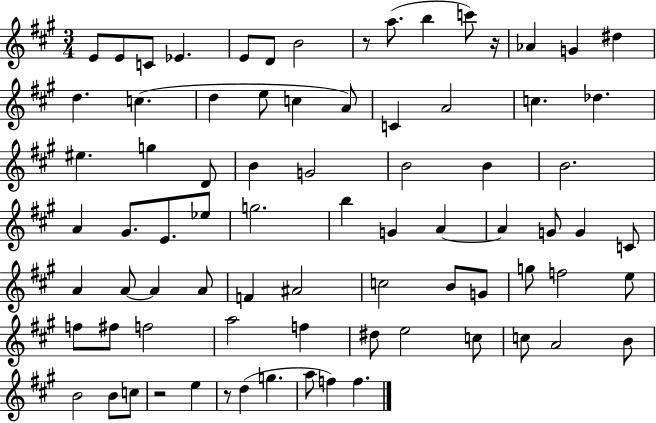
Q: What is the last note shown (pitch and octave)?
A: F5